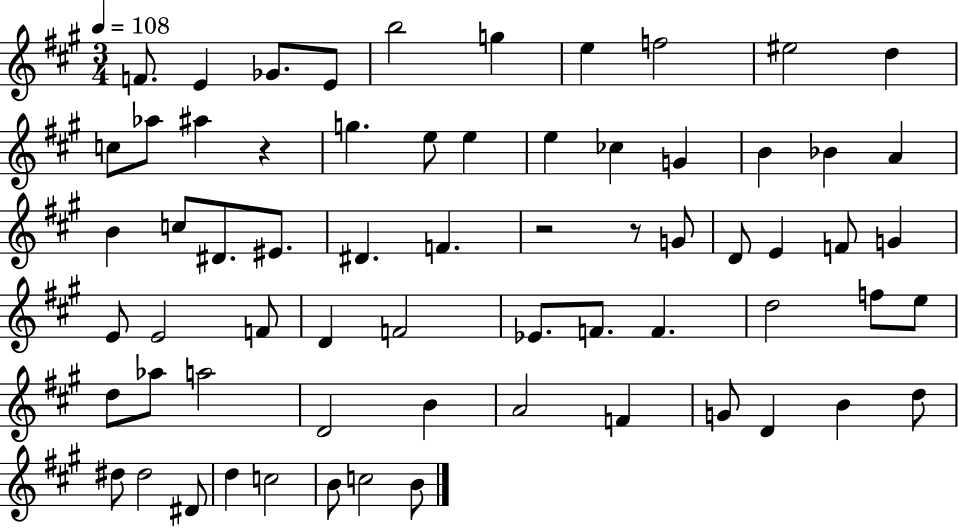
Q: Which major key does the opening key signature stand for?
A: A major